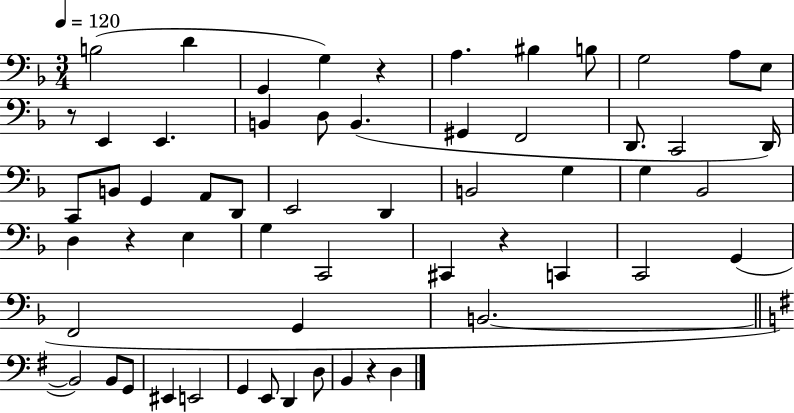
X:1
T:
M:3/4
L:1/8
Q:1/4=120
K:F clef=bass
(=B,4 D2 | G,,2 G,2) z2 | A,3 ^B,2 =B, | G,4 A, E, |
z E,,2 E,,3 | =B,,2 D, (=B,,3 | ^G,,2 F,,4 | D,,3/2 C,,4 D,,/2) |
C,, =B,, G,,2 A,, D,, | E,,4 D,,2 | =B,,4 G,2 | G,2 B,,4 |
D,2 z2 E,2 | G,2 C,,4 | ^C,,2 z2 =C,,2 | C,,4 (G,,2 |
F,,4 G,,2 | =B,,6- ||
K:Em clef=bass
B,,4) B,, G,, | ^E,,2 =E,,4 | G,,2 E,, D,,2 D, | B,,2 z2 D,2 |]